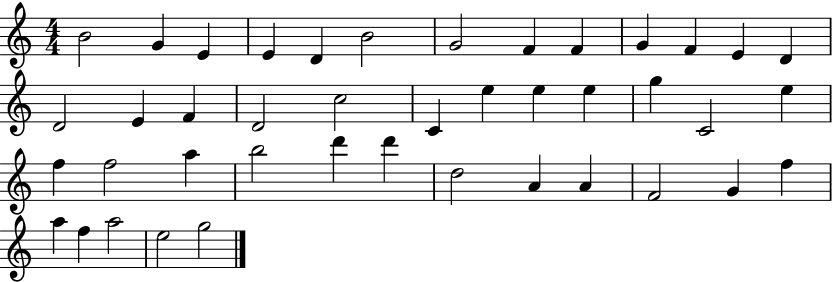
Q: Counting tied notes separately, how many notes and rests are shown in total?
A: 42